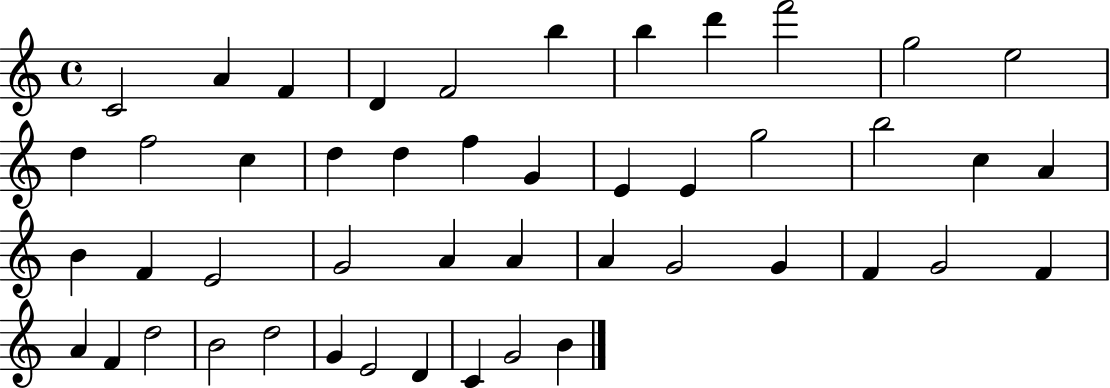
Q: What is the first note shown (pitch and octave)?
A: C4